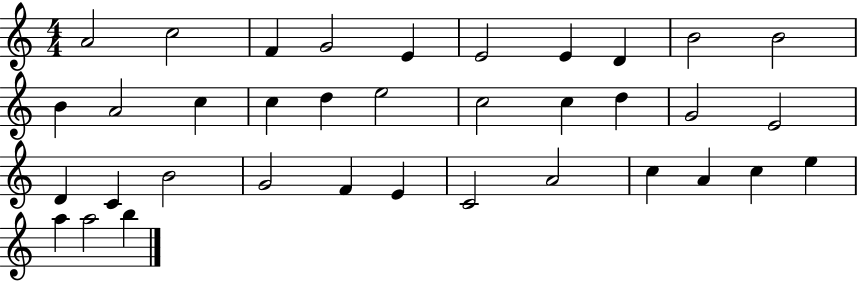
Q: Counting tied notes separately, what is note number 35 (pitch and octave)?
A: A5